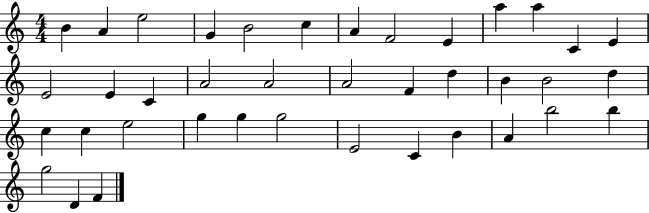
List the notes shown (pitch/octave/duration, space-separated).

B4/q A4/q E5/h G4/q B4/h C5/q A4/q F4/h E4/q A5/q A5/q C4/q E4/q E4/h E4/q C4/q A4/h A4/h A4/h F4/q D5/q B4/q B4/h D5/q C5/q C5/q E5/h G5/q G5/q G5/h E4/h C4/q B4/q A4/q B5/h B5/q G5/h D4/q F4/q